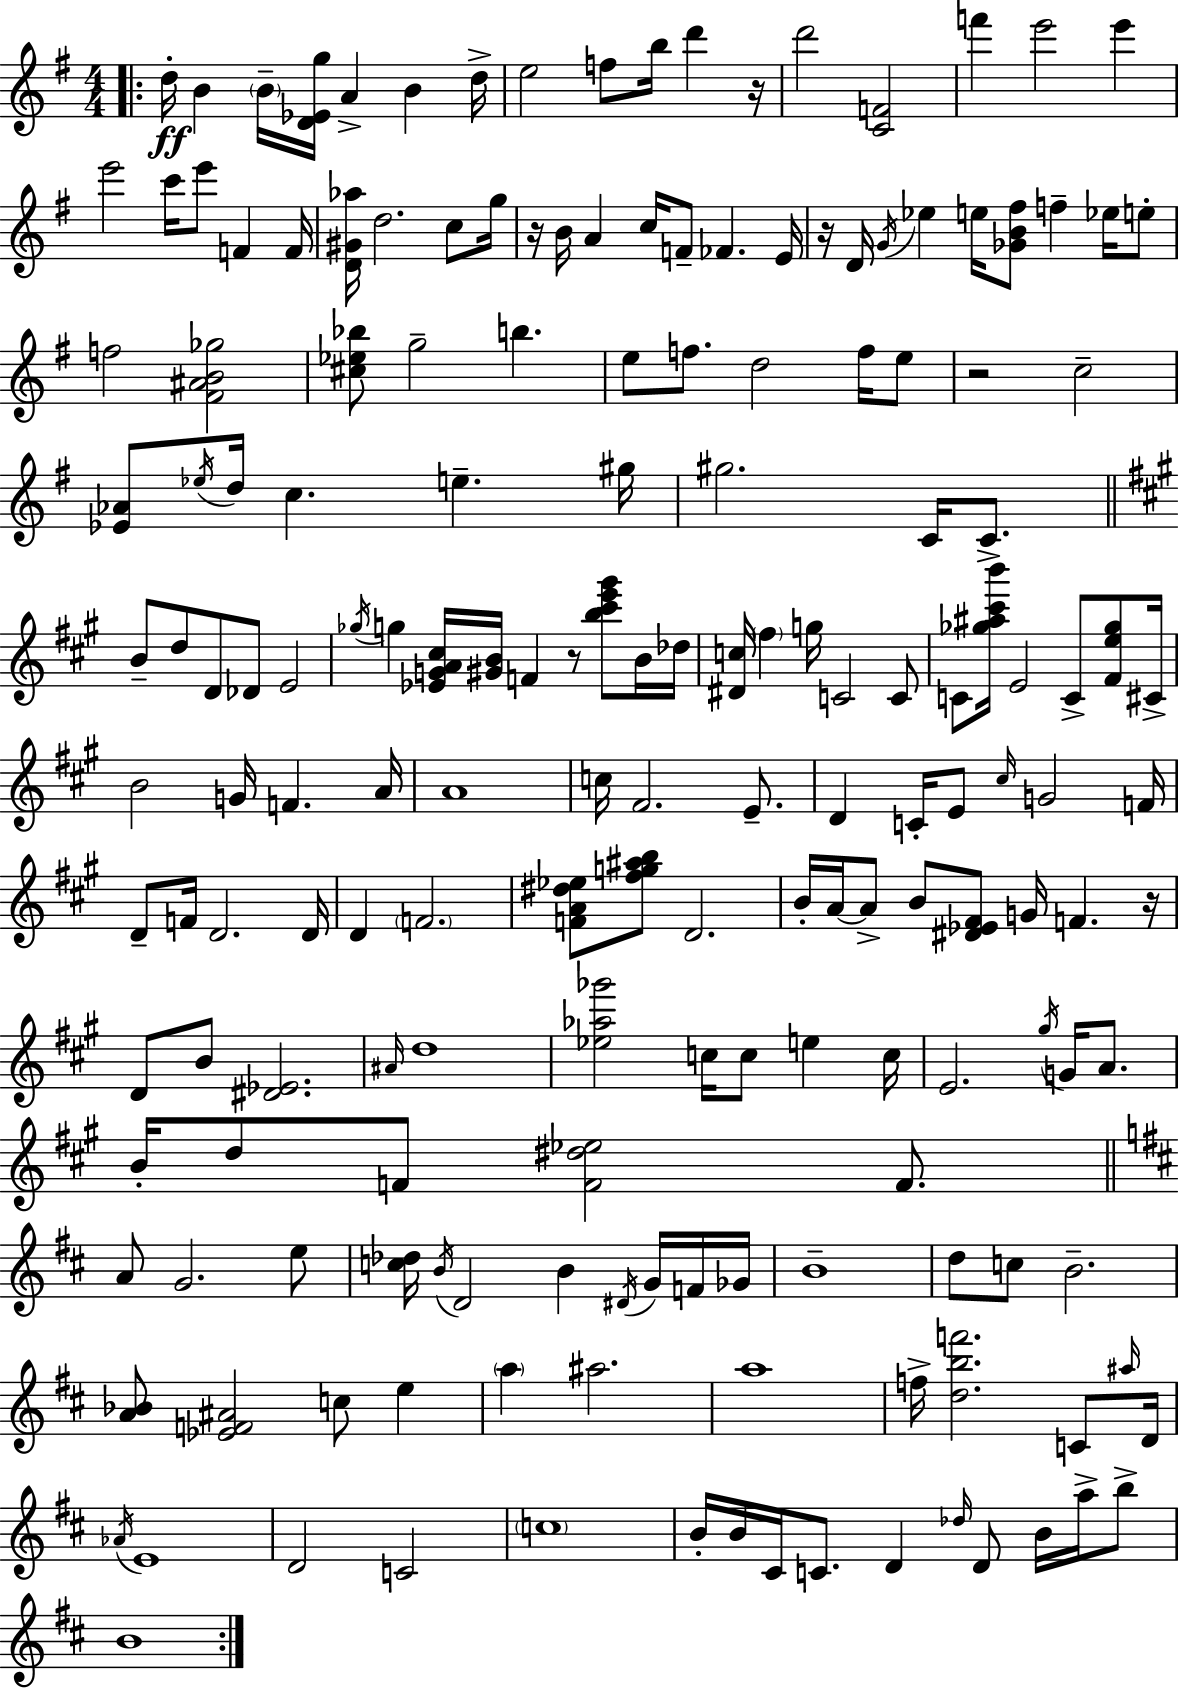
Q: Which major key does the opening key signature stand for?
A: G major